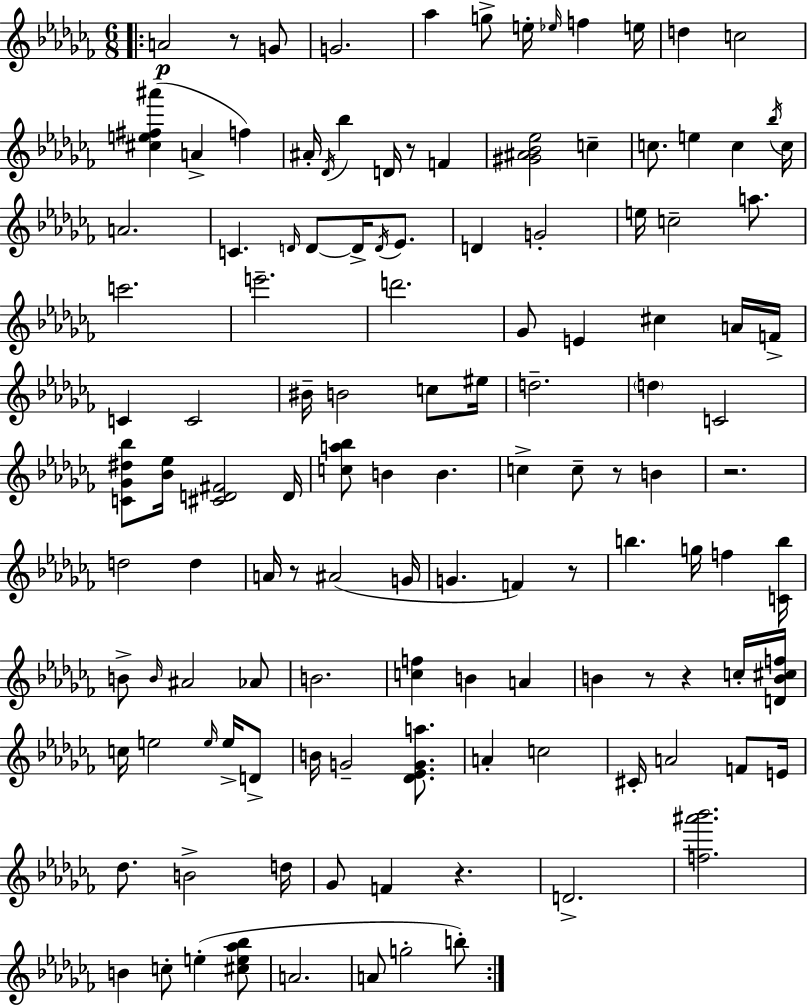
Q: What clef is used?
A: treble